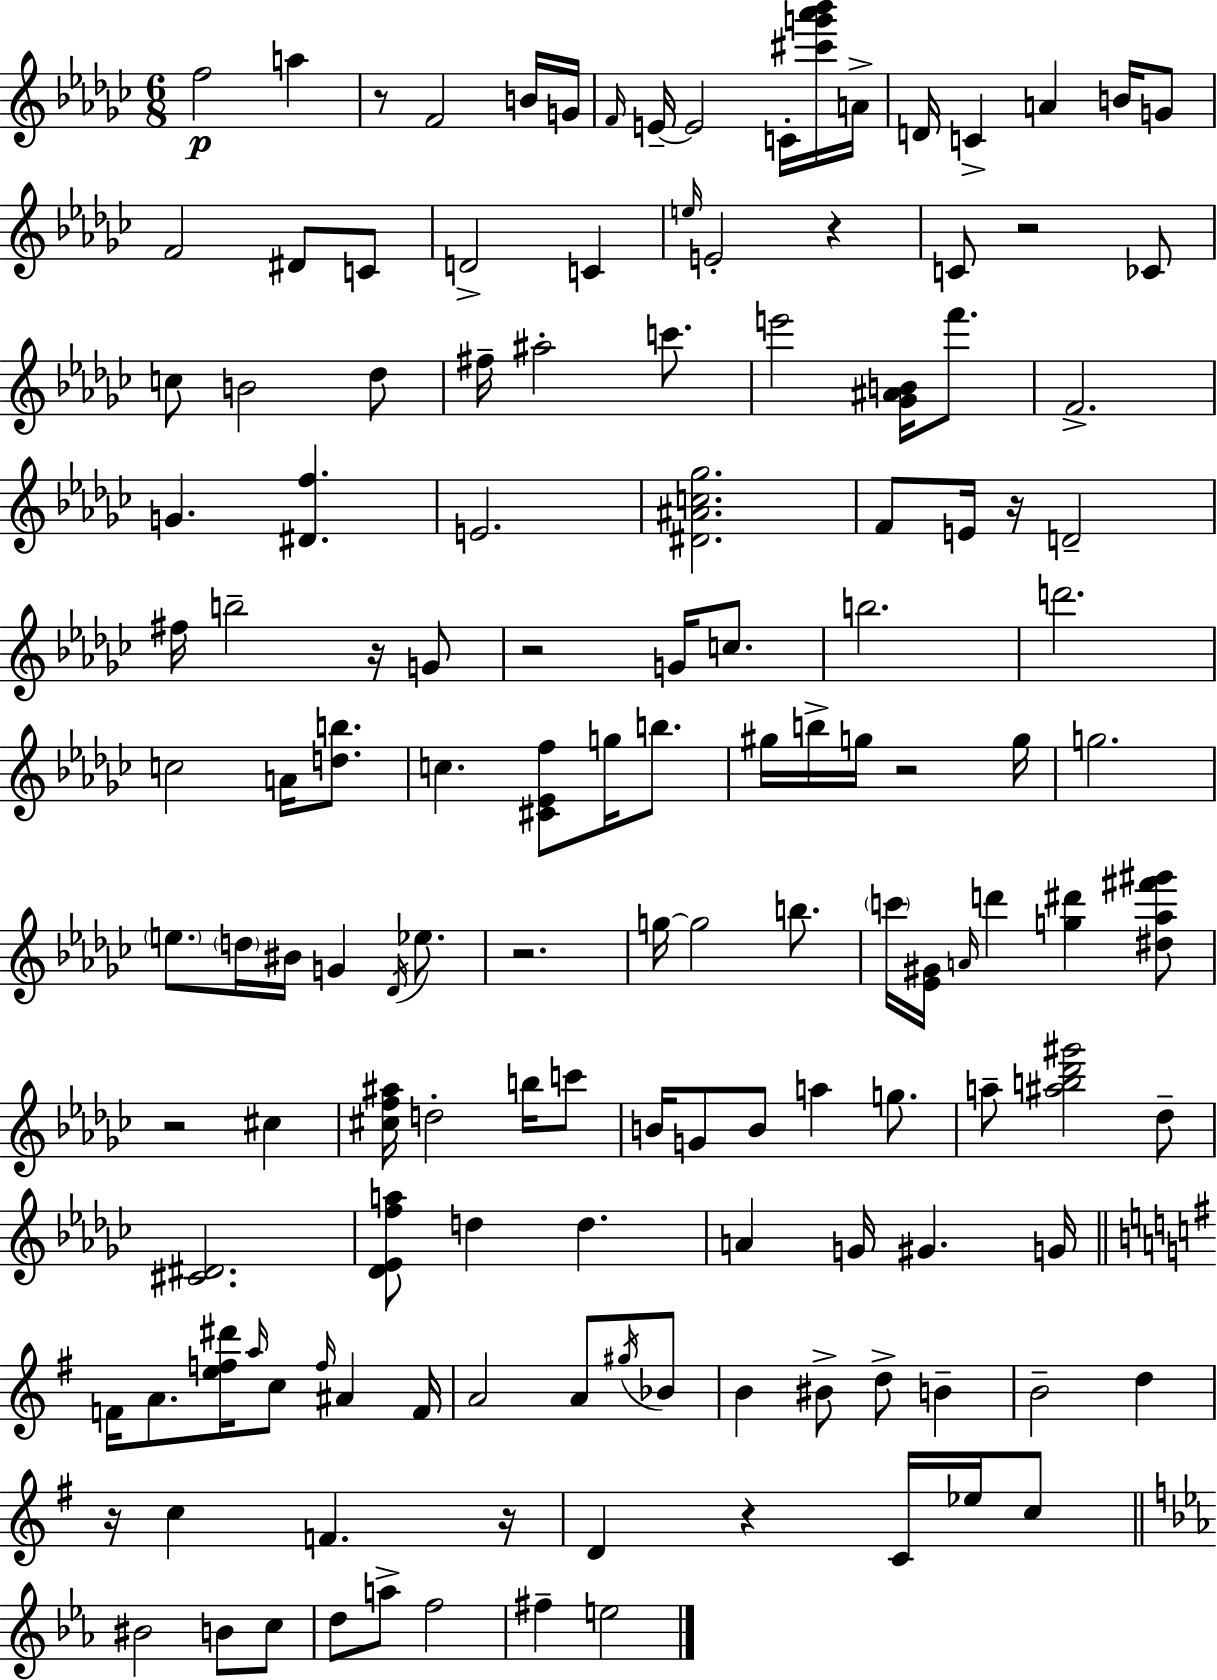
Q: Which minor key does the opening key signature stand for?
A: Eb minor